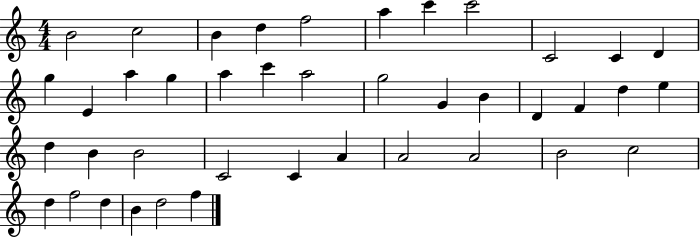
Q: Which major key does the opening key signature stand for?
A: C major